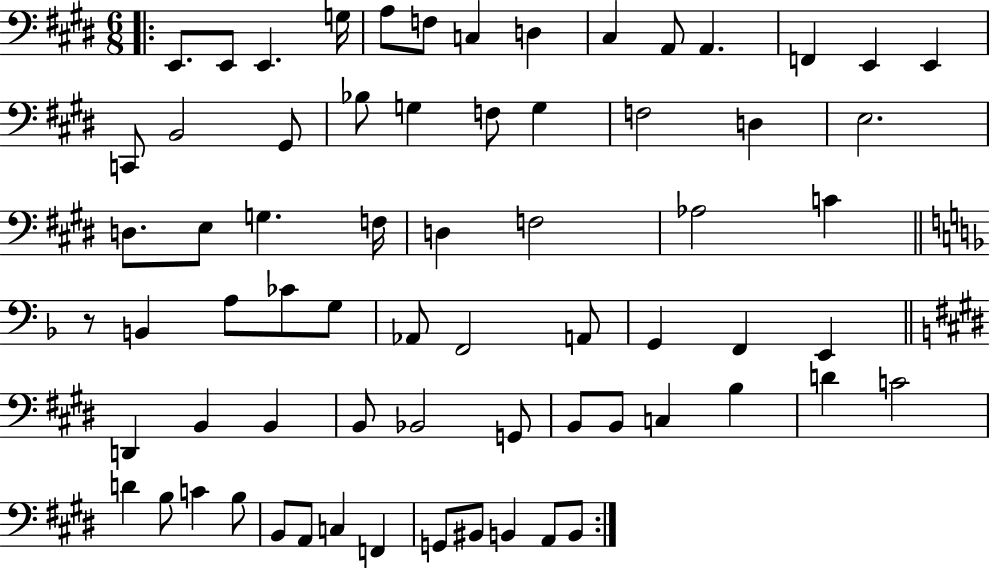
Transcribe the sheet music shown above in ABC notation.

X:1
T:
M:6/8
L:1/8
K:E clef=bass
|: E,,3/2 E,, E,,3 =G,/2 | A, =F, =C,2 =D,2 | C,2 A,, A,,3 | =F,,2 E,,2 E,,2 |
=C,, B,,4 G,, | _B, =G,2 =F, =G,2 | =F,4 =D,2 | E,6 |
=D,3/2 E, =G,3 =F,/2 | =D,2 =F,4 | _A,4 =C2 ||
K:F clef=bass
z =B,,2 A, _C G, | _A,, F,,4 =A,, | G,,2 F,,2 E,,2 ||
K:E clef=bass
=D,,2 B,,2 B,,2 | B,, _B,,4 =G,, | B,, B,, =C,2 B,2 | =D2 =C4 |
=D2 B, =C2 B, | B,, A,, =C,2 =F,,2 | =G,, ^B,, =B,,2 A,, =B,, :|